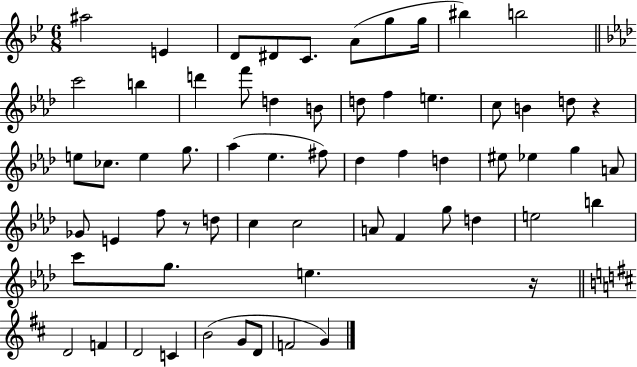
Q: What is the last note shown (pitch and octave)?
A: G4